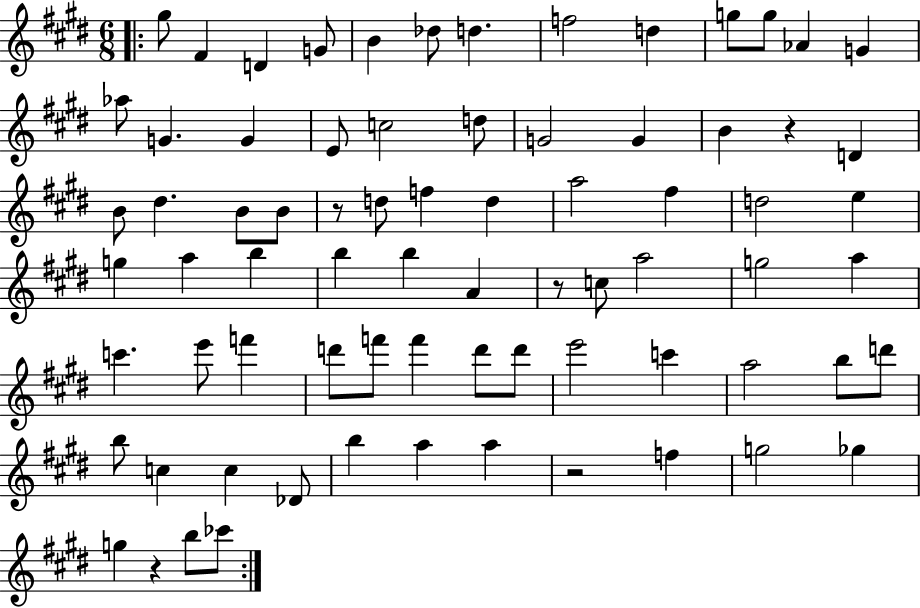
X:1
T:
M:6/8
L:1/8
K:E
|: g F2 =D2 =G | B2 _d =d3 | =f4 =d2 | =g =g _A2 =G2 |
_a =G3 =G2 | E =c4 =d | =G4 =G2 | B2 z2 =D2 |
B d3 B B | z =d =f2 =d2 | a4 f2 | =d4 e2 |
=g2 a2 b2 | b2 b2 A2 | z =c a4 | =g4 a2 |
=c'3 e' =f'2 | =d' =f' =f'2 =d' =d' | e'4 =c'2 | a4 b =d' |
b =c2 =c2 _D | b2 a2 a2 | z4 =f2 | =g4 _g2 |
=g2 z2 b _c' :|